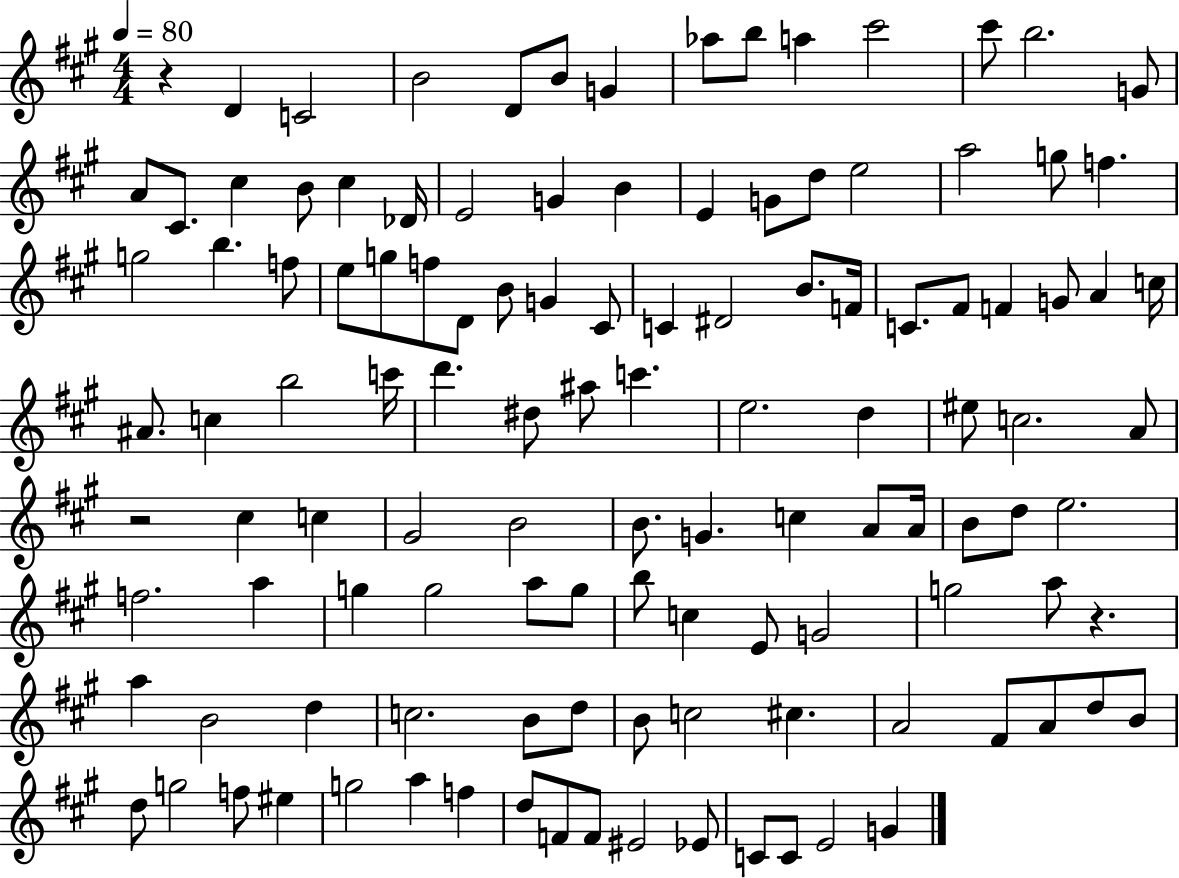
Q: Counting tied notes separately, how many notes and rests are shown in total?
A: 119